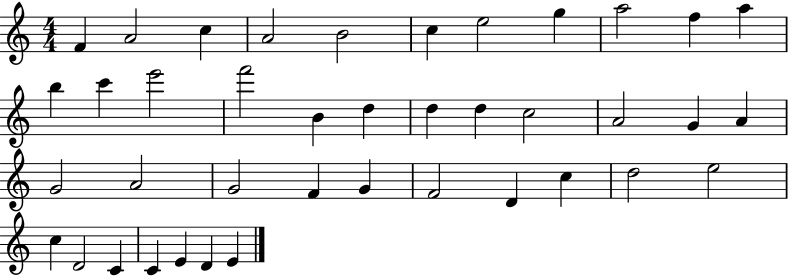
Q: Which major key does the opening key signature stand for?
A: C major